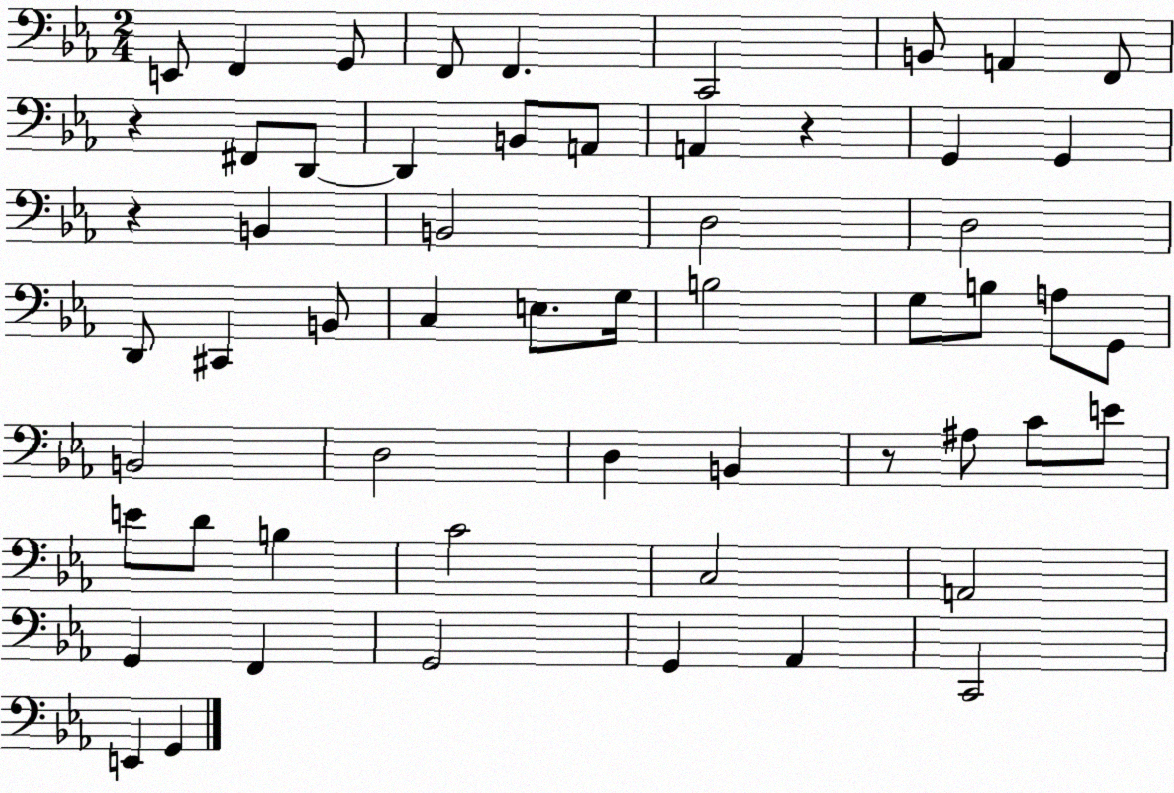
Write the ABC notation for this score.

X:1
T:
M:2/4
L:1/8
K:Eb clef=bass
=E,, F,,2 G,, | F,, F,,3 | C,,4 | =B,, =A,,2 F,, |
z2 ^F,, D,,- | D,,2 =B,, =A,, | =A,,2 z2 | G,,2 G,,2 |
z2 =B,,2 | =B,,4 | D,4 | D,4 |
D,, ^C,,2 =B,, | C,2 =E,3/2 G,/2 | =B,4 | G, =B, =A, G,, |
=B,,4 | D,4 | D,2 =B,,2 | z ^A, C =E |
=E D =B,2 | C4 | C,4 | =A,,4 |
G,,2 F,,2 | G,,4 | G,,2 A,,2 | C,,4 |
=E,,2 G,,2 |]